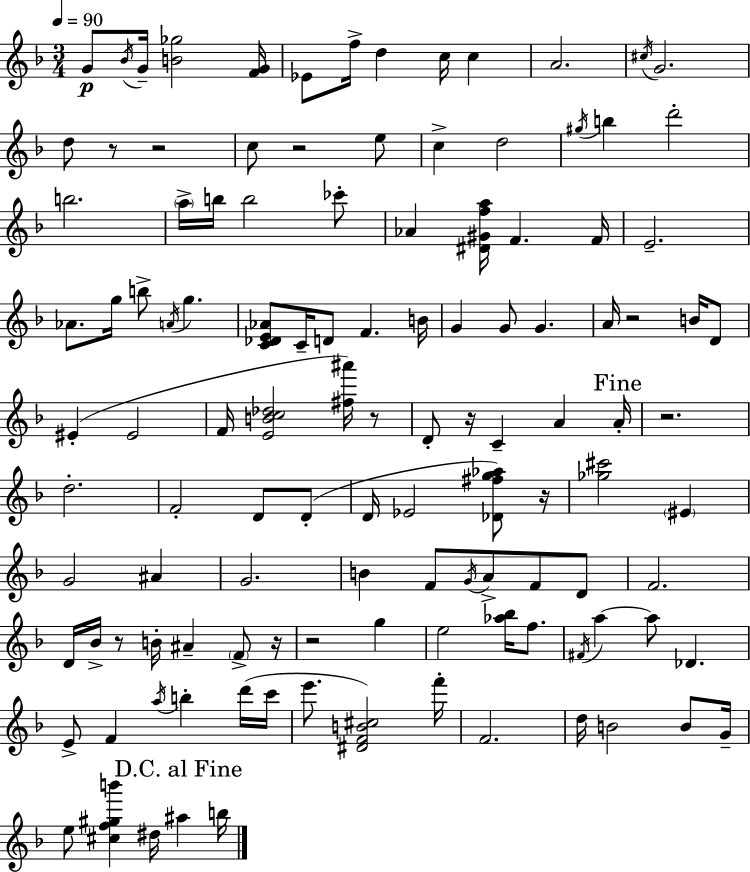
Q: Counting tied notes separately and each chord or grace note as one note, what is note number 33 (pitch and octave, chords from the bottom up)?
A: G5